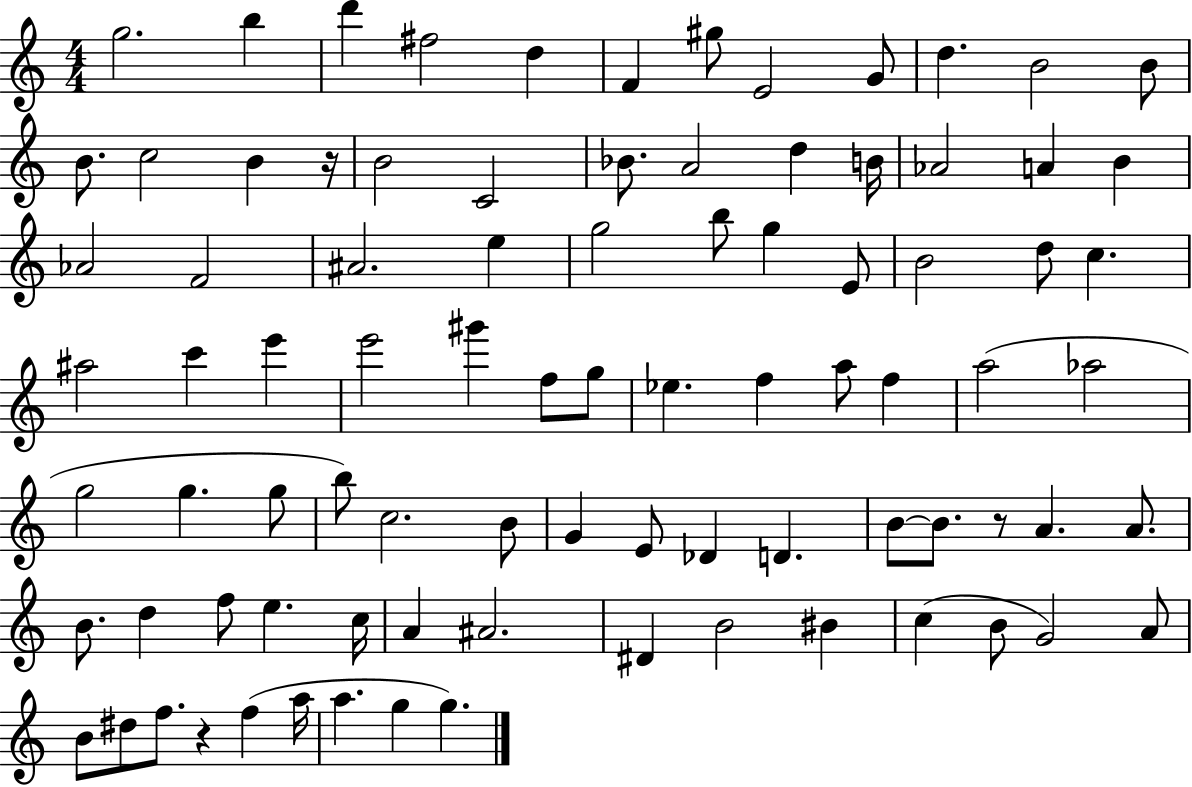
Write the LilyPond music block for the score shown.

{
  \clef treble
  \numericTimeSignature
  \time 4/4
  \key c \major
  g''2. b''4 | d'''4 fis''2 d''4 | f'4 gis''8 e'2 g'8 | d''4. b'2 b'8 | \break b'8. c''2 b'4 r16 | b'2 c'2 | bes'8. a'2 d''4 b'16 | aes'2 a'4 b'4 | \break aes'2 f'2 | ais'2. e''4 | g''2 b''8 g''4 e'8 | b'2 d''8 c''4. | \break ais''2 c'''4 e'''4 | e'''2 gis'''4 f''8 g''8 | ees''4. f''4 a''8 f''4 | a''2( aes''2 | \break g''2 g''4. g''8 | b''8) c''2. b'8 | g'4 e'8 des'4 d'4. | b'8~ b'8. r8 a'4. a'8. | \break b'8. d''4 f''8 e''4. c''16 | a'4 ais'2. | dis'4 b'2 bis'4 | c''4( b'8 g'2) a'8 | \break b'8 dis''8 f''8. r4 f''4( a''16 | a''4. g''4 g''4.) | \bar "|."
}